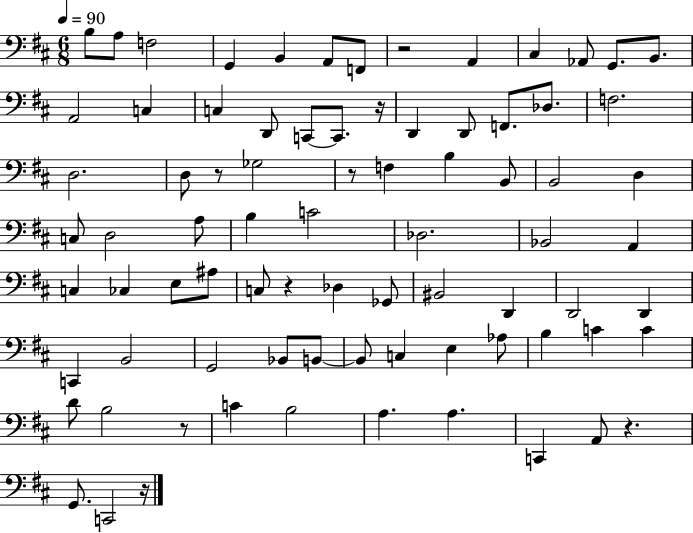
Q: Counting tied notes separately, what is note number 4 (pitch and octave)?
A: G2